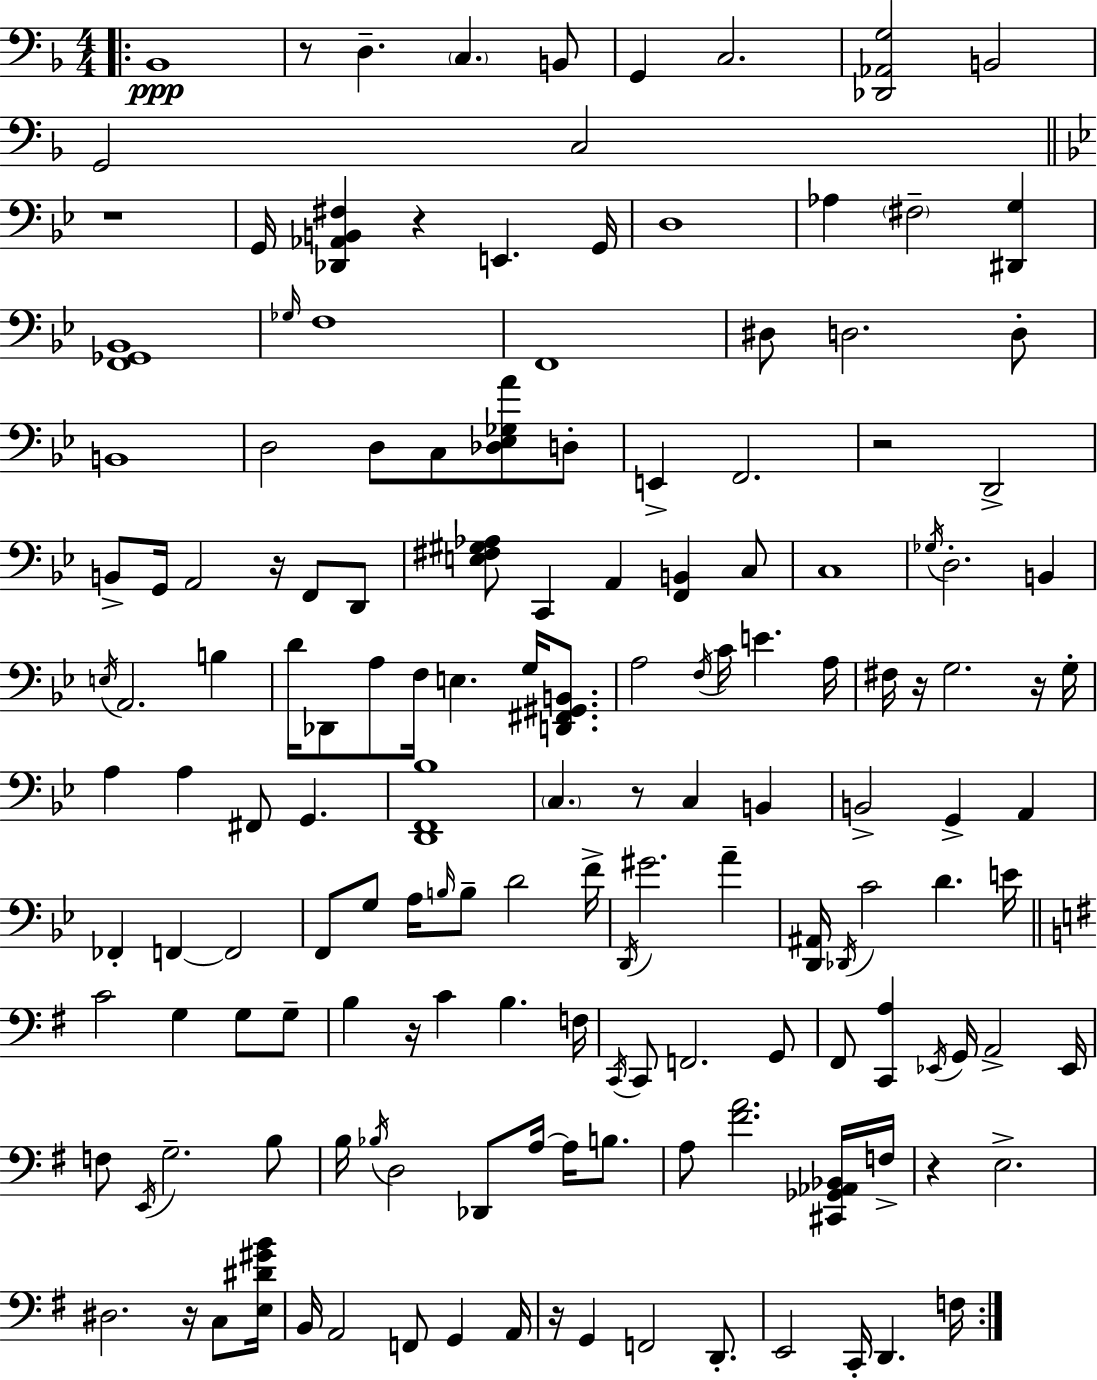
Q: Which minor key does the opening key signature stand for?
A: D minor